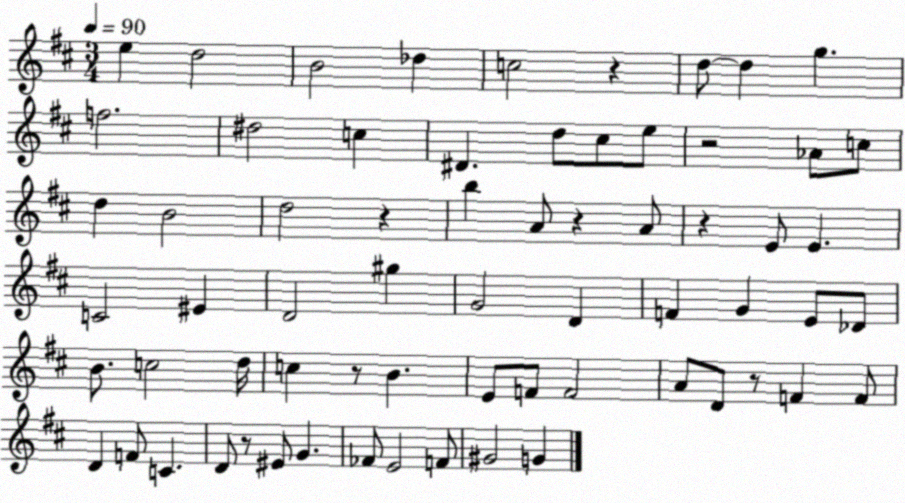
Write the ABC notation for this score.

X:1
T:
M:3/4
L:1/8
Q:1/4=90
K:D
e2 d4 | B4 _d2 | =c4 z2 | d- d2 g3 |
=f6 | ^d4 =c2 | ^D3 =d c e | z4 _A =c |
d2 B4 | d4 z2 | b2 A z2 A | z2 E E3 |
=C4 ^E2 | D4 ^g2 | G4 D2 | =F2 G2 E _D |
B3/2 =c4 d/2 | =c2 z B3 | E =F =F4 | A D z =F2 =F |
D2 =F =C3 | D z ^E G3 | _F E4 =F | ^G4 =G2 |]